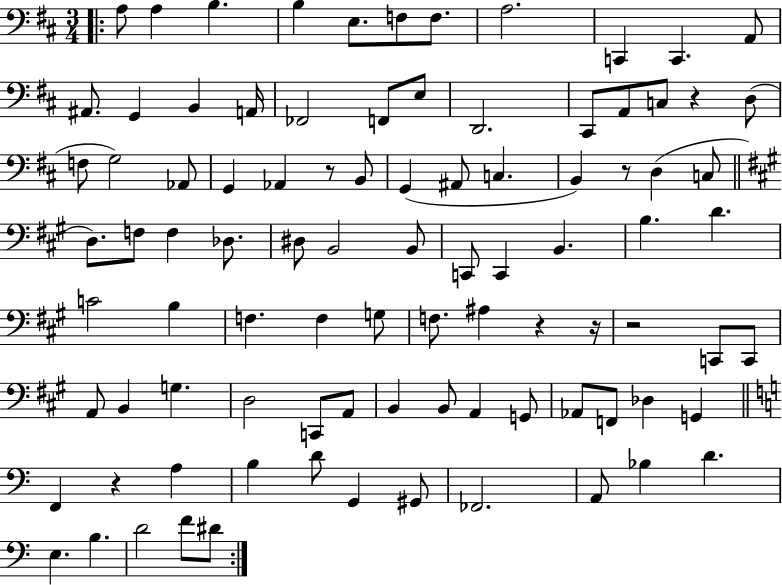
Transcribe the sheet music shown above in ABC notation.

X:1
T:
M:3/4
L:1/8
K:D clef=bass
|: A, A,2 B,3 | B,2 E,3/2 =F, =F,3/2 | A,6 | =C,,2 =C,,3 A,, |
^A,,3/2 G,,2 B,,2 =A,,/2 | _F,,4 =F,, E, | D,,6 | C,, A,, =C, z2 (D, |
=F, G,4) _A,, | G,,2 _A,,2 z B,, | (G,,2 ^A,, =C,3 | B,,2) z (D,2 =C, ||
K:A clef=bass
D,3/2) =F, =F,2 _D,3/2 | ^D, B,,4 B,, | =C,, =C,,2 B,,3 | B,3 D3 |
=C4 B,2 | =F,3 =F,2 =G, | =F,3/2 ^A,2 z2 z/2 | z4 =C,, =C,, |
A,, B,,2 =G,3 | D,4 =C,, A,, | B,,2 B,, A,,2 =G,, | _A,, =F,, _D,2 =G,,2 ||
K:C clef=bass
F,,2 z2 A,2 | B,2 D G,,2 ^G,, | _F,,6 | A,, _B,2 D3 |
E,3 B,3 | D4 F ^D :|